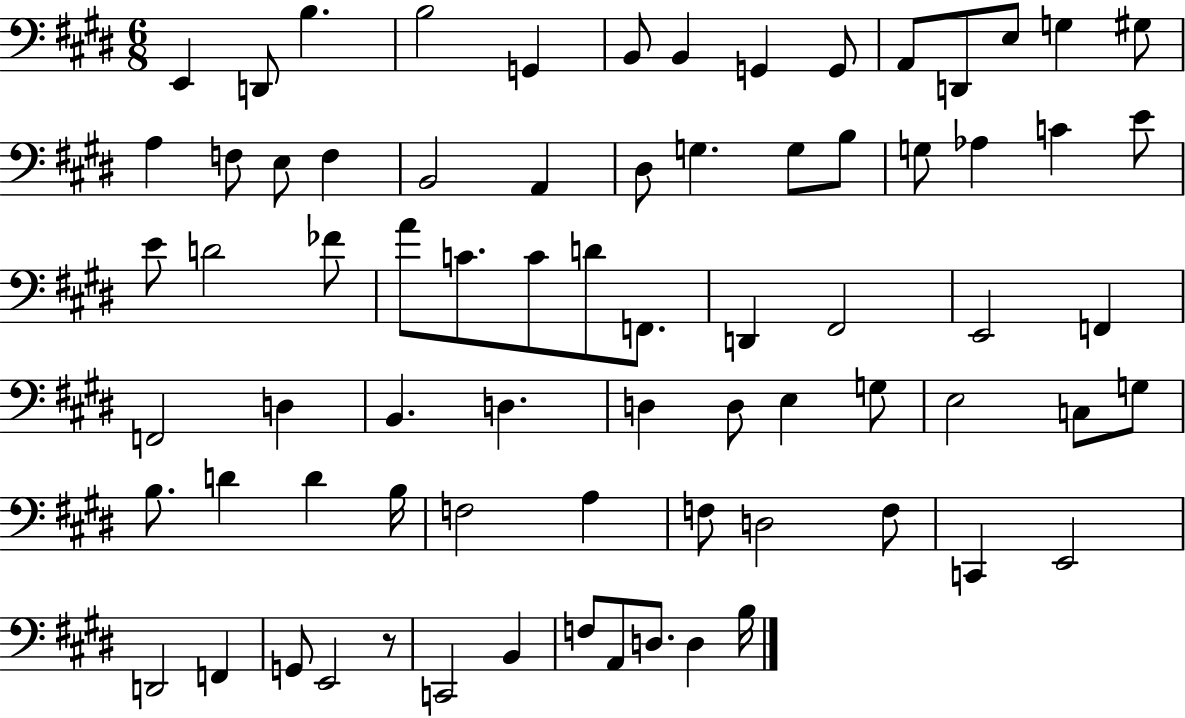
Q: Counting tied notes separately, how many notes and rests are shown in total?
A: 74